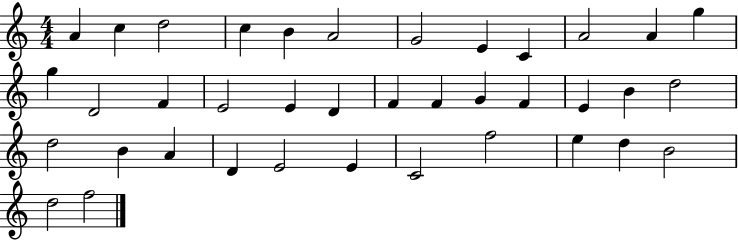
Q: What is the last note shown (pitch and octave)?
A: F5